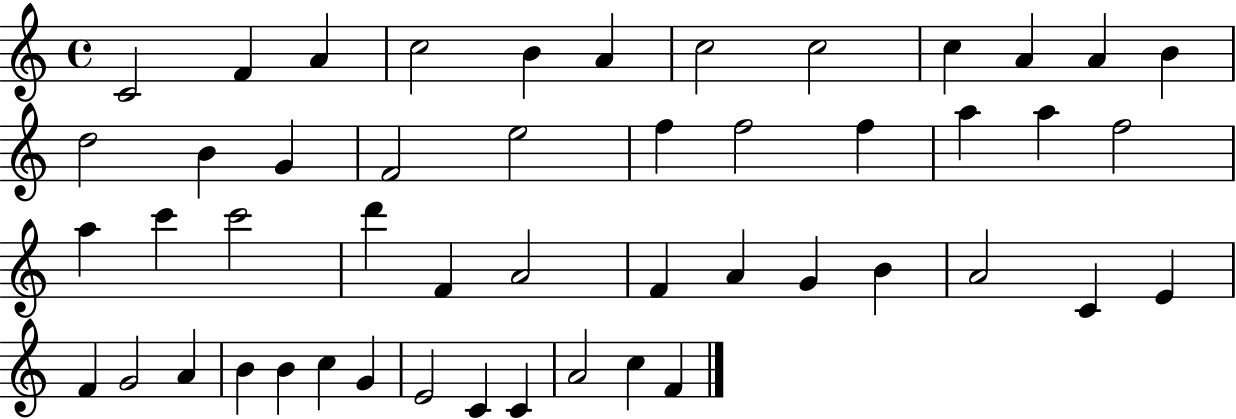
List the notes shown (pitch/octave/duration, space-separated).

C4/h F4/q A4/q C5/h B4/q A4/q C5/h C5/h C5/q A4/q A4/q B4/q D5/h B4/q G4/q F4/h E5/h F5/q F5/h F5/q A5/q A5/q F5/h A5/q C6/q C6/h D6/q F4/q A4/h F4/q A4/q G4/q B4/q A4/h C4/q E4/q F4/q G4/h A4/q B4/q B4/q C5/q G4/q E4/h C4/q C4/q A4/h C5/q F4/q